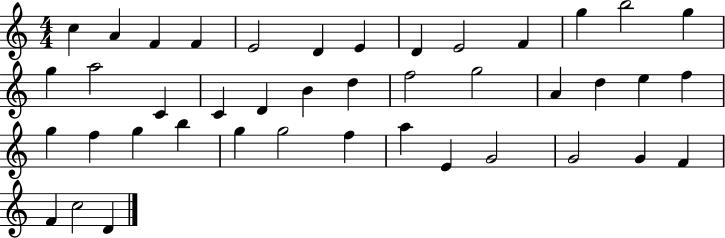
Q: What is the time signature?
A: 4/4